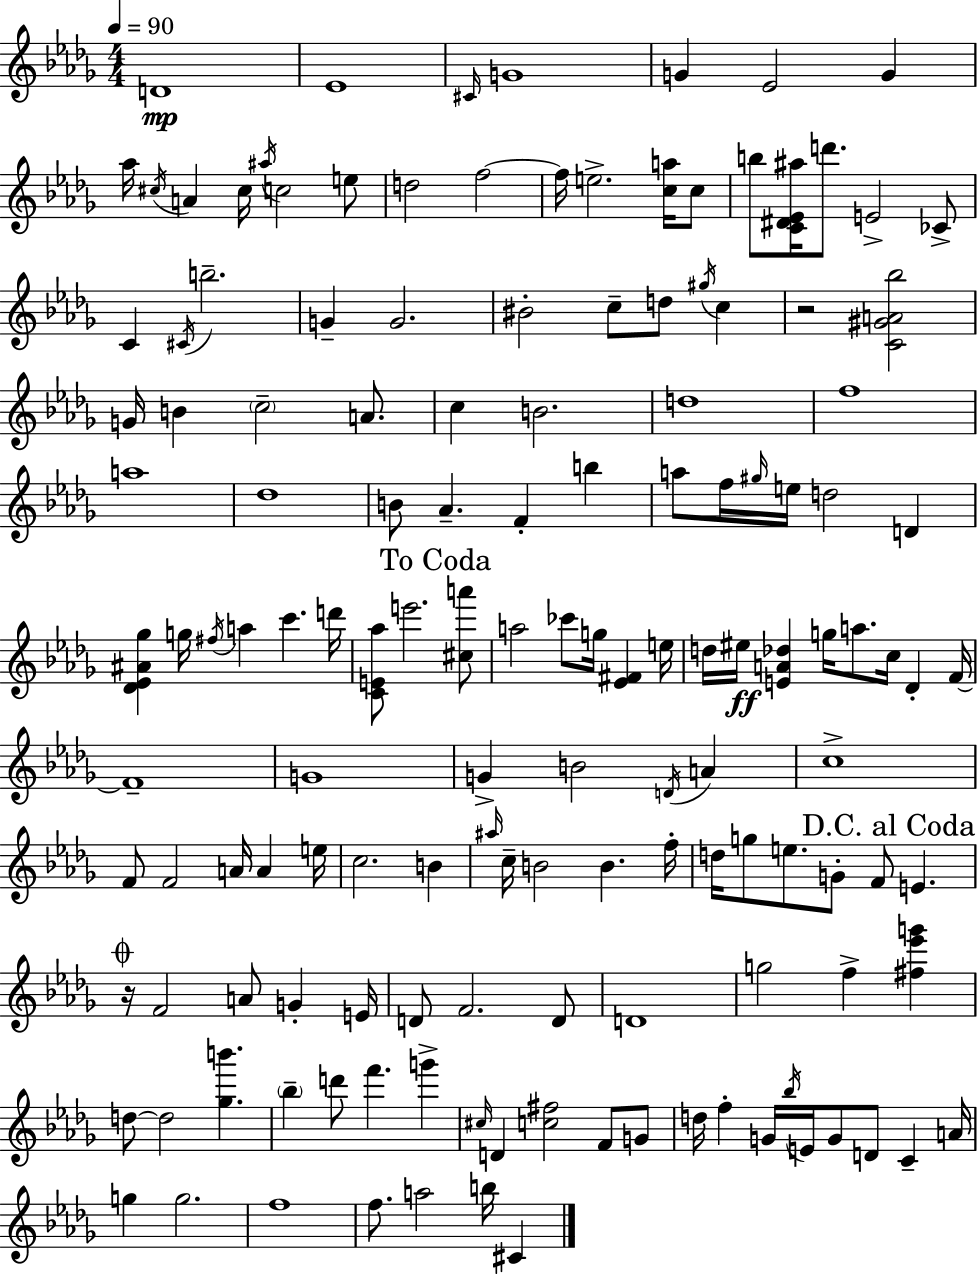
D4/w Eb4/w {C#4/s} G4/w G4/q Eb4/h G4/q Ab5/s {C#5/s} A4/q C#5/s {A#5/s} C5/h E5/e D5/h F5/h F5/s E5/h. [C5,A5]/s C5/e B5/e [C4,D#4,Eb4,A#5]/s D6/e. E4/h Cb4/e C4/q {C#4/s} B5/h. G4/q G4/h. B#4/h C5/e D5/e {G#5/s} C5/q R/h [C4,G#4,A4,Bb5]/h G4/s B4/q C5/h A4/e. C5/q B4/h. D5/w F5/w A5/w Db5/w B4/e Ab4/q. F4/q B5/q A5/e F5/s {G#5/s} E5/s D5/h D4/q [Db4,Eb4,A#4,Gb5]/q G5/s {F#5/s} A5/q C6/q. D6/s [C4,E4,Ab5]/e E6/h. [C#5,A6]/e A5/h Cb6/e G5/s [Eb4,F#4]/q E5/s D5/s E#5/s [E4,A4,Db5]/q G5/s A5/e. C5/s Db4/q F4/s F4/w G4/w G4/q B4/h {D4/s} A4/q C5/w F4/e F4/h A4/s A4/q E5/s C5/h. B4/q {A#5/s} C5/s B4/h B4/q. F5/s D5/s G5/e E5/e. G4/e F4/e E4/q. R/s F4/h A4/e G4/q E4/s D4/e F4/h. D4/e D4/w G5/h F5/q [F#5,Eb6,G6]/q D5/e D5/h [Gb5,B6]/q. Bb5/q D6/e F6/q. G6/q {C#5/s} D4/q [C5,F#5]/h F4/e G4/e D5/s F5/q G4/s {Bb5/s} E4/s G4/e D4/e C4/q A4/s G5/q G5/h. F5/w F5/e. A5/h B5/s C#4/q